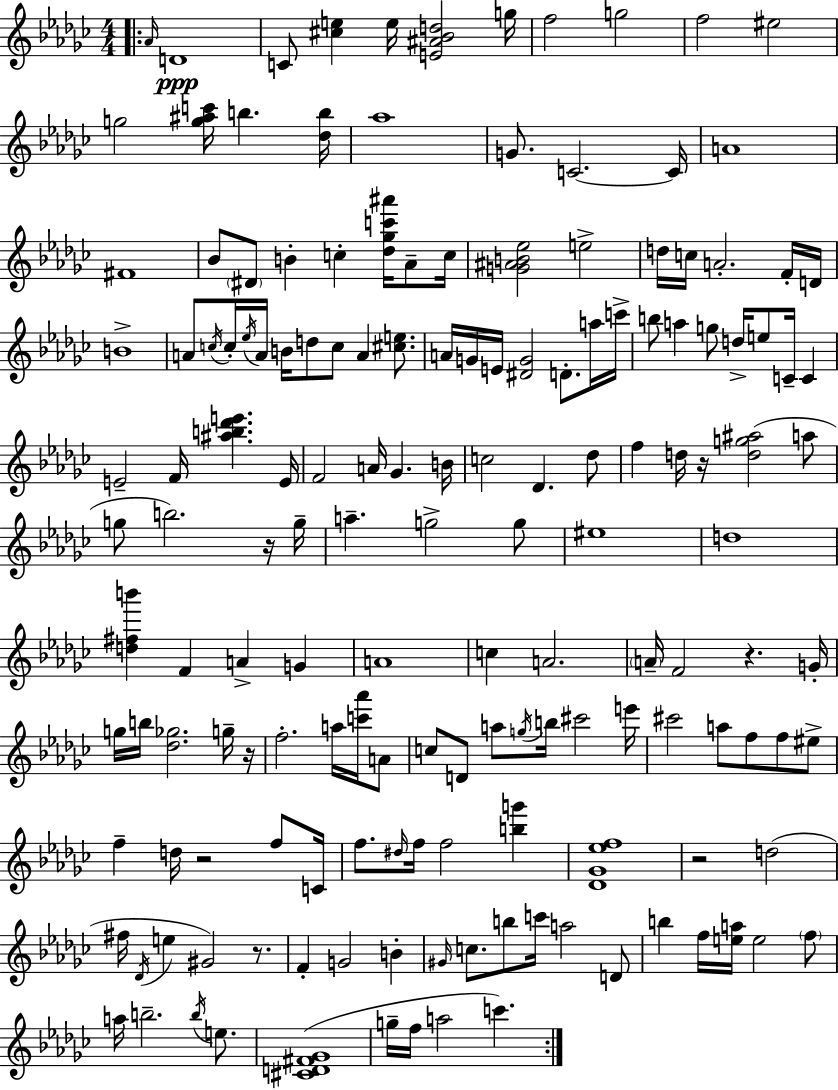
X:1
T:
M:4/4
L:1/8
K:Ebm
|: {A/2} !ppp!=D8 | =C [^c=e]2 =e/2 [=E^AB=d]4 =g/2 | f4 =g4 | f4 ^e4 |
=g4 [=g^a=c']/2 =b3 [d=b]/2 | a8 | =G3/2 =C6- =C/2 | =A8 |
^F8 | B ^D .=B2 .=c2 [_dg=c'^a']/2 !tenuto!_A =c/2 | [=G^A=Be]4 !accent!=e4 | =d/2 =c/2 .=A6 .F/2 =D/2 |
!accent!=B8 | =A {/=c/2} .=c/2 {/e/2} =A/2 =B/2 =d =c =A2 [^c=e]3/2 | =A/2 =G/2 =E/2 [^D=G]4 .=D3/2 =a/2 !accent!=c'/2 | =b =a2 =g !accent!=d/2 =e !tenuto!=C/2 =C2 |
!tenuto!=E4 F/2 [^a=bd'=e']3 =E/2 | F4 =A/2 G3 =B/2 | =c4 D3 d | f2 =d/2 z/2 ([=d=g^a]4 =a |
=g =b6) z/2 !tenuto!=g/2 | !tenuto!=a3 !accent!=g4 =g | ^e8 | =d8 |
[=d^f=b']2 =F2 !accent!=A2 =G2 | =A8 | =c2 =A6 | !tenuto!=A/2 F4 z3 .=G/2 |
=g/2 =b/2 [d_g]6 !tenuto!=g/2 z/2 | .f6 =a/2 [=c'_a']/2 =A | =c =D =a {/=g/2} =b/2 ^c'4 =e'/2 | ^c'4 =a f f !accent!^e |
!tenuto!f2 =d/2 z4 f =C/2 | f3/2 {^d/2} f/2 f4 [=b=g']2 | [DGef]8 | z4 (=d4 |
^f/2 {/D/2} =e2 ^G4) z3/2 | .F2 =G4 .=B2 | {^G/2} =c3/2 =b =c'/2 =a4 =D | =b2 f/2 [=e=a]/2 =e4 f |
=a/2 !tenuto!=b6 {/=b/2} =e3/2 | ([^C=D^FG]8 | !tenuto!=g/2 f/2 =a4 =c'3) :|